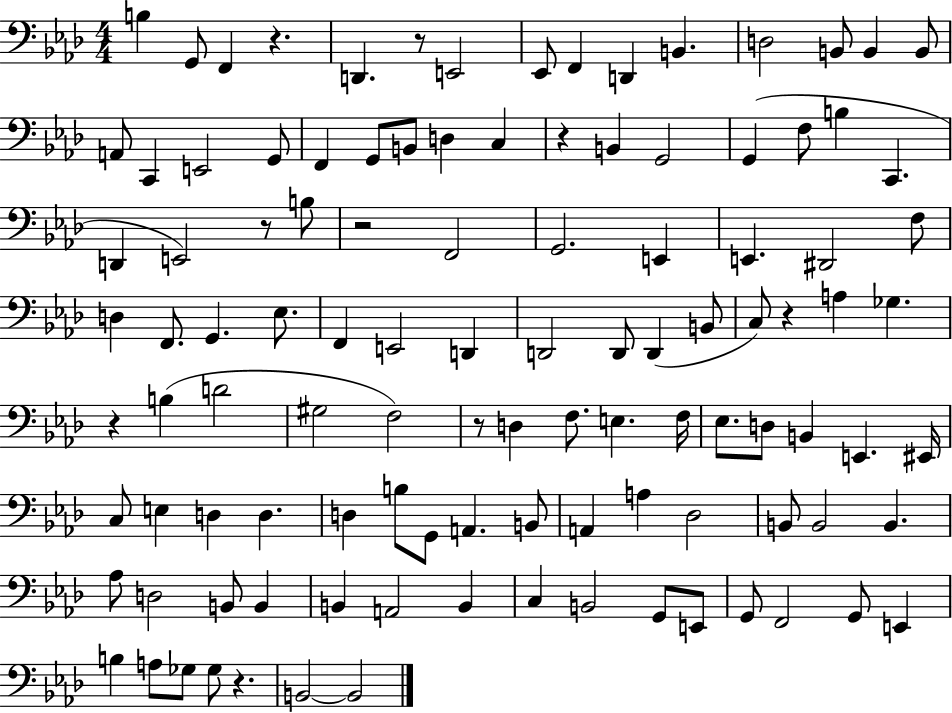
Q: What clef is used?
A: bass